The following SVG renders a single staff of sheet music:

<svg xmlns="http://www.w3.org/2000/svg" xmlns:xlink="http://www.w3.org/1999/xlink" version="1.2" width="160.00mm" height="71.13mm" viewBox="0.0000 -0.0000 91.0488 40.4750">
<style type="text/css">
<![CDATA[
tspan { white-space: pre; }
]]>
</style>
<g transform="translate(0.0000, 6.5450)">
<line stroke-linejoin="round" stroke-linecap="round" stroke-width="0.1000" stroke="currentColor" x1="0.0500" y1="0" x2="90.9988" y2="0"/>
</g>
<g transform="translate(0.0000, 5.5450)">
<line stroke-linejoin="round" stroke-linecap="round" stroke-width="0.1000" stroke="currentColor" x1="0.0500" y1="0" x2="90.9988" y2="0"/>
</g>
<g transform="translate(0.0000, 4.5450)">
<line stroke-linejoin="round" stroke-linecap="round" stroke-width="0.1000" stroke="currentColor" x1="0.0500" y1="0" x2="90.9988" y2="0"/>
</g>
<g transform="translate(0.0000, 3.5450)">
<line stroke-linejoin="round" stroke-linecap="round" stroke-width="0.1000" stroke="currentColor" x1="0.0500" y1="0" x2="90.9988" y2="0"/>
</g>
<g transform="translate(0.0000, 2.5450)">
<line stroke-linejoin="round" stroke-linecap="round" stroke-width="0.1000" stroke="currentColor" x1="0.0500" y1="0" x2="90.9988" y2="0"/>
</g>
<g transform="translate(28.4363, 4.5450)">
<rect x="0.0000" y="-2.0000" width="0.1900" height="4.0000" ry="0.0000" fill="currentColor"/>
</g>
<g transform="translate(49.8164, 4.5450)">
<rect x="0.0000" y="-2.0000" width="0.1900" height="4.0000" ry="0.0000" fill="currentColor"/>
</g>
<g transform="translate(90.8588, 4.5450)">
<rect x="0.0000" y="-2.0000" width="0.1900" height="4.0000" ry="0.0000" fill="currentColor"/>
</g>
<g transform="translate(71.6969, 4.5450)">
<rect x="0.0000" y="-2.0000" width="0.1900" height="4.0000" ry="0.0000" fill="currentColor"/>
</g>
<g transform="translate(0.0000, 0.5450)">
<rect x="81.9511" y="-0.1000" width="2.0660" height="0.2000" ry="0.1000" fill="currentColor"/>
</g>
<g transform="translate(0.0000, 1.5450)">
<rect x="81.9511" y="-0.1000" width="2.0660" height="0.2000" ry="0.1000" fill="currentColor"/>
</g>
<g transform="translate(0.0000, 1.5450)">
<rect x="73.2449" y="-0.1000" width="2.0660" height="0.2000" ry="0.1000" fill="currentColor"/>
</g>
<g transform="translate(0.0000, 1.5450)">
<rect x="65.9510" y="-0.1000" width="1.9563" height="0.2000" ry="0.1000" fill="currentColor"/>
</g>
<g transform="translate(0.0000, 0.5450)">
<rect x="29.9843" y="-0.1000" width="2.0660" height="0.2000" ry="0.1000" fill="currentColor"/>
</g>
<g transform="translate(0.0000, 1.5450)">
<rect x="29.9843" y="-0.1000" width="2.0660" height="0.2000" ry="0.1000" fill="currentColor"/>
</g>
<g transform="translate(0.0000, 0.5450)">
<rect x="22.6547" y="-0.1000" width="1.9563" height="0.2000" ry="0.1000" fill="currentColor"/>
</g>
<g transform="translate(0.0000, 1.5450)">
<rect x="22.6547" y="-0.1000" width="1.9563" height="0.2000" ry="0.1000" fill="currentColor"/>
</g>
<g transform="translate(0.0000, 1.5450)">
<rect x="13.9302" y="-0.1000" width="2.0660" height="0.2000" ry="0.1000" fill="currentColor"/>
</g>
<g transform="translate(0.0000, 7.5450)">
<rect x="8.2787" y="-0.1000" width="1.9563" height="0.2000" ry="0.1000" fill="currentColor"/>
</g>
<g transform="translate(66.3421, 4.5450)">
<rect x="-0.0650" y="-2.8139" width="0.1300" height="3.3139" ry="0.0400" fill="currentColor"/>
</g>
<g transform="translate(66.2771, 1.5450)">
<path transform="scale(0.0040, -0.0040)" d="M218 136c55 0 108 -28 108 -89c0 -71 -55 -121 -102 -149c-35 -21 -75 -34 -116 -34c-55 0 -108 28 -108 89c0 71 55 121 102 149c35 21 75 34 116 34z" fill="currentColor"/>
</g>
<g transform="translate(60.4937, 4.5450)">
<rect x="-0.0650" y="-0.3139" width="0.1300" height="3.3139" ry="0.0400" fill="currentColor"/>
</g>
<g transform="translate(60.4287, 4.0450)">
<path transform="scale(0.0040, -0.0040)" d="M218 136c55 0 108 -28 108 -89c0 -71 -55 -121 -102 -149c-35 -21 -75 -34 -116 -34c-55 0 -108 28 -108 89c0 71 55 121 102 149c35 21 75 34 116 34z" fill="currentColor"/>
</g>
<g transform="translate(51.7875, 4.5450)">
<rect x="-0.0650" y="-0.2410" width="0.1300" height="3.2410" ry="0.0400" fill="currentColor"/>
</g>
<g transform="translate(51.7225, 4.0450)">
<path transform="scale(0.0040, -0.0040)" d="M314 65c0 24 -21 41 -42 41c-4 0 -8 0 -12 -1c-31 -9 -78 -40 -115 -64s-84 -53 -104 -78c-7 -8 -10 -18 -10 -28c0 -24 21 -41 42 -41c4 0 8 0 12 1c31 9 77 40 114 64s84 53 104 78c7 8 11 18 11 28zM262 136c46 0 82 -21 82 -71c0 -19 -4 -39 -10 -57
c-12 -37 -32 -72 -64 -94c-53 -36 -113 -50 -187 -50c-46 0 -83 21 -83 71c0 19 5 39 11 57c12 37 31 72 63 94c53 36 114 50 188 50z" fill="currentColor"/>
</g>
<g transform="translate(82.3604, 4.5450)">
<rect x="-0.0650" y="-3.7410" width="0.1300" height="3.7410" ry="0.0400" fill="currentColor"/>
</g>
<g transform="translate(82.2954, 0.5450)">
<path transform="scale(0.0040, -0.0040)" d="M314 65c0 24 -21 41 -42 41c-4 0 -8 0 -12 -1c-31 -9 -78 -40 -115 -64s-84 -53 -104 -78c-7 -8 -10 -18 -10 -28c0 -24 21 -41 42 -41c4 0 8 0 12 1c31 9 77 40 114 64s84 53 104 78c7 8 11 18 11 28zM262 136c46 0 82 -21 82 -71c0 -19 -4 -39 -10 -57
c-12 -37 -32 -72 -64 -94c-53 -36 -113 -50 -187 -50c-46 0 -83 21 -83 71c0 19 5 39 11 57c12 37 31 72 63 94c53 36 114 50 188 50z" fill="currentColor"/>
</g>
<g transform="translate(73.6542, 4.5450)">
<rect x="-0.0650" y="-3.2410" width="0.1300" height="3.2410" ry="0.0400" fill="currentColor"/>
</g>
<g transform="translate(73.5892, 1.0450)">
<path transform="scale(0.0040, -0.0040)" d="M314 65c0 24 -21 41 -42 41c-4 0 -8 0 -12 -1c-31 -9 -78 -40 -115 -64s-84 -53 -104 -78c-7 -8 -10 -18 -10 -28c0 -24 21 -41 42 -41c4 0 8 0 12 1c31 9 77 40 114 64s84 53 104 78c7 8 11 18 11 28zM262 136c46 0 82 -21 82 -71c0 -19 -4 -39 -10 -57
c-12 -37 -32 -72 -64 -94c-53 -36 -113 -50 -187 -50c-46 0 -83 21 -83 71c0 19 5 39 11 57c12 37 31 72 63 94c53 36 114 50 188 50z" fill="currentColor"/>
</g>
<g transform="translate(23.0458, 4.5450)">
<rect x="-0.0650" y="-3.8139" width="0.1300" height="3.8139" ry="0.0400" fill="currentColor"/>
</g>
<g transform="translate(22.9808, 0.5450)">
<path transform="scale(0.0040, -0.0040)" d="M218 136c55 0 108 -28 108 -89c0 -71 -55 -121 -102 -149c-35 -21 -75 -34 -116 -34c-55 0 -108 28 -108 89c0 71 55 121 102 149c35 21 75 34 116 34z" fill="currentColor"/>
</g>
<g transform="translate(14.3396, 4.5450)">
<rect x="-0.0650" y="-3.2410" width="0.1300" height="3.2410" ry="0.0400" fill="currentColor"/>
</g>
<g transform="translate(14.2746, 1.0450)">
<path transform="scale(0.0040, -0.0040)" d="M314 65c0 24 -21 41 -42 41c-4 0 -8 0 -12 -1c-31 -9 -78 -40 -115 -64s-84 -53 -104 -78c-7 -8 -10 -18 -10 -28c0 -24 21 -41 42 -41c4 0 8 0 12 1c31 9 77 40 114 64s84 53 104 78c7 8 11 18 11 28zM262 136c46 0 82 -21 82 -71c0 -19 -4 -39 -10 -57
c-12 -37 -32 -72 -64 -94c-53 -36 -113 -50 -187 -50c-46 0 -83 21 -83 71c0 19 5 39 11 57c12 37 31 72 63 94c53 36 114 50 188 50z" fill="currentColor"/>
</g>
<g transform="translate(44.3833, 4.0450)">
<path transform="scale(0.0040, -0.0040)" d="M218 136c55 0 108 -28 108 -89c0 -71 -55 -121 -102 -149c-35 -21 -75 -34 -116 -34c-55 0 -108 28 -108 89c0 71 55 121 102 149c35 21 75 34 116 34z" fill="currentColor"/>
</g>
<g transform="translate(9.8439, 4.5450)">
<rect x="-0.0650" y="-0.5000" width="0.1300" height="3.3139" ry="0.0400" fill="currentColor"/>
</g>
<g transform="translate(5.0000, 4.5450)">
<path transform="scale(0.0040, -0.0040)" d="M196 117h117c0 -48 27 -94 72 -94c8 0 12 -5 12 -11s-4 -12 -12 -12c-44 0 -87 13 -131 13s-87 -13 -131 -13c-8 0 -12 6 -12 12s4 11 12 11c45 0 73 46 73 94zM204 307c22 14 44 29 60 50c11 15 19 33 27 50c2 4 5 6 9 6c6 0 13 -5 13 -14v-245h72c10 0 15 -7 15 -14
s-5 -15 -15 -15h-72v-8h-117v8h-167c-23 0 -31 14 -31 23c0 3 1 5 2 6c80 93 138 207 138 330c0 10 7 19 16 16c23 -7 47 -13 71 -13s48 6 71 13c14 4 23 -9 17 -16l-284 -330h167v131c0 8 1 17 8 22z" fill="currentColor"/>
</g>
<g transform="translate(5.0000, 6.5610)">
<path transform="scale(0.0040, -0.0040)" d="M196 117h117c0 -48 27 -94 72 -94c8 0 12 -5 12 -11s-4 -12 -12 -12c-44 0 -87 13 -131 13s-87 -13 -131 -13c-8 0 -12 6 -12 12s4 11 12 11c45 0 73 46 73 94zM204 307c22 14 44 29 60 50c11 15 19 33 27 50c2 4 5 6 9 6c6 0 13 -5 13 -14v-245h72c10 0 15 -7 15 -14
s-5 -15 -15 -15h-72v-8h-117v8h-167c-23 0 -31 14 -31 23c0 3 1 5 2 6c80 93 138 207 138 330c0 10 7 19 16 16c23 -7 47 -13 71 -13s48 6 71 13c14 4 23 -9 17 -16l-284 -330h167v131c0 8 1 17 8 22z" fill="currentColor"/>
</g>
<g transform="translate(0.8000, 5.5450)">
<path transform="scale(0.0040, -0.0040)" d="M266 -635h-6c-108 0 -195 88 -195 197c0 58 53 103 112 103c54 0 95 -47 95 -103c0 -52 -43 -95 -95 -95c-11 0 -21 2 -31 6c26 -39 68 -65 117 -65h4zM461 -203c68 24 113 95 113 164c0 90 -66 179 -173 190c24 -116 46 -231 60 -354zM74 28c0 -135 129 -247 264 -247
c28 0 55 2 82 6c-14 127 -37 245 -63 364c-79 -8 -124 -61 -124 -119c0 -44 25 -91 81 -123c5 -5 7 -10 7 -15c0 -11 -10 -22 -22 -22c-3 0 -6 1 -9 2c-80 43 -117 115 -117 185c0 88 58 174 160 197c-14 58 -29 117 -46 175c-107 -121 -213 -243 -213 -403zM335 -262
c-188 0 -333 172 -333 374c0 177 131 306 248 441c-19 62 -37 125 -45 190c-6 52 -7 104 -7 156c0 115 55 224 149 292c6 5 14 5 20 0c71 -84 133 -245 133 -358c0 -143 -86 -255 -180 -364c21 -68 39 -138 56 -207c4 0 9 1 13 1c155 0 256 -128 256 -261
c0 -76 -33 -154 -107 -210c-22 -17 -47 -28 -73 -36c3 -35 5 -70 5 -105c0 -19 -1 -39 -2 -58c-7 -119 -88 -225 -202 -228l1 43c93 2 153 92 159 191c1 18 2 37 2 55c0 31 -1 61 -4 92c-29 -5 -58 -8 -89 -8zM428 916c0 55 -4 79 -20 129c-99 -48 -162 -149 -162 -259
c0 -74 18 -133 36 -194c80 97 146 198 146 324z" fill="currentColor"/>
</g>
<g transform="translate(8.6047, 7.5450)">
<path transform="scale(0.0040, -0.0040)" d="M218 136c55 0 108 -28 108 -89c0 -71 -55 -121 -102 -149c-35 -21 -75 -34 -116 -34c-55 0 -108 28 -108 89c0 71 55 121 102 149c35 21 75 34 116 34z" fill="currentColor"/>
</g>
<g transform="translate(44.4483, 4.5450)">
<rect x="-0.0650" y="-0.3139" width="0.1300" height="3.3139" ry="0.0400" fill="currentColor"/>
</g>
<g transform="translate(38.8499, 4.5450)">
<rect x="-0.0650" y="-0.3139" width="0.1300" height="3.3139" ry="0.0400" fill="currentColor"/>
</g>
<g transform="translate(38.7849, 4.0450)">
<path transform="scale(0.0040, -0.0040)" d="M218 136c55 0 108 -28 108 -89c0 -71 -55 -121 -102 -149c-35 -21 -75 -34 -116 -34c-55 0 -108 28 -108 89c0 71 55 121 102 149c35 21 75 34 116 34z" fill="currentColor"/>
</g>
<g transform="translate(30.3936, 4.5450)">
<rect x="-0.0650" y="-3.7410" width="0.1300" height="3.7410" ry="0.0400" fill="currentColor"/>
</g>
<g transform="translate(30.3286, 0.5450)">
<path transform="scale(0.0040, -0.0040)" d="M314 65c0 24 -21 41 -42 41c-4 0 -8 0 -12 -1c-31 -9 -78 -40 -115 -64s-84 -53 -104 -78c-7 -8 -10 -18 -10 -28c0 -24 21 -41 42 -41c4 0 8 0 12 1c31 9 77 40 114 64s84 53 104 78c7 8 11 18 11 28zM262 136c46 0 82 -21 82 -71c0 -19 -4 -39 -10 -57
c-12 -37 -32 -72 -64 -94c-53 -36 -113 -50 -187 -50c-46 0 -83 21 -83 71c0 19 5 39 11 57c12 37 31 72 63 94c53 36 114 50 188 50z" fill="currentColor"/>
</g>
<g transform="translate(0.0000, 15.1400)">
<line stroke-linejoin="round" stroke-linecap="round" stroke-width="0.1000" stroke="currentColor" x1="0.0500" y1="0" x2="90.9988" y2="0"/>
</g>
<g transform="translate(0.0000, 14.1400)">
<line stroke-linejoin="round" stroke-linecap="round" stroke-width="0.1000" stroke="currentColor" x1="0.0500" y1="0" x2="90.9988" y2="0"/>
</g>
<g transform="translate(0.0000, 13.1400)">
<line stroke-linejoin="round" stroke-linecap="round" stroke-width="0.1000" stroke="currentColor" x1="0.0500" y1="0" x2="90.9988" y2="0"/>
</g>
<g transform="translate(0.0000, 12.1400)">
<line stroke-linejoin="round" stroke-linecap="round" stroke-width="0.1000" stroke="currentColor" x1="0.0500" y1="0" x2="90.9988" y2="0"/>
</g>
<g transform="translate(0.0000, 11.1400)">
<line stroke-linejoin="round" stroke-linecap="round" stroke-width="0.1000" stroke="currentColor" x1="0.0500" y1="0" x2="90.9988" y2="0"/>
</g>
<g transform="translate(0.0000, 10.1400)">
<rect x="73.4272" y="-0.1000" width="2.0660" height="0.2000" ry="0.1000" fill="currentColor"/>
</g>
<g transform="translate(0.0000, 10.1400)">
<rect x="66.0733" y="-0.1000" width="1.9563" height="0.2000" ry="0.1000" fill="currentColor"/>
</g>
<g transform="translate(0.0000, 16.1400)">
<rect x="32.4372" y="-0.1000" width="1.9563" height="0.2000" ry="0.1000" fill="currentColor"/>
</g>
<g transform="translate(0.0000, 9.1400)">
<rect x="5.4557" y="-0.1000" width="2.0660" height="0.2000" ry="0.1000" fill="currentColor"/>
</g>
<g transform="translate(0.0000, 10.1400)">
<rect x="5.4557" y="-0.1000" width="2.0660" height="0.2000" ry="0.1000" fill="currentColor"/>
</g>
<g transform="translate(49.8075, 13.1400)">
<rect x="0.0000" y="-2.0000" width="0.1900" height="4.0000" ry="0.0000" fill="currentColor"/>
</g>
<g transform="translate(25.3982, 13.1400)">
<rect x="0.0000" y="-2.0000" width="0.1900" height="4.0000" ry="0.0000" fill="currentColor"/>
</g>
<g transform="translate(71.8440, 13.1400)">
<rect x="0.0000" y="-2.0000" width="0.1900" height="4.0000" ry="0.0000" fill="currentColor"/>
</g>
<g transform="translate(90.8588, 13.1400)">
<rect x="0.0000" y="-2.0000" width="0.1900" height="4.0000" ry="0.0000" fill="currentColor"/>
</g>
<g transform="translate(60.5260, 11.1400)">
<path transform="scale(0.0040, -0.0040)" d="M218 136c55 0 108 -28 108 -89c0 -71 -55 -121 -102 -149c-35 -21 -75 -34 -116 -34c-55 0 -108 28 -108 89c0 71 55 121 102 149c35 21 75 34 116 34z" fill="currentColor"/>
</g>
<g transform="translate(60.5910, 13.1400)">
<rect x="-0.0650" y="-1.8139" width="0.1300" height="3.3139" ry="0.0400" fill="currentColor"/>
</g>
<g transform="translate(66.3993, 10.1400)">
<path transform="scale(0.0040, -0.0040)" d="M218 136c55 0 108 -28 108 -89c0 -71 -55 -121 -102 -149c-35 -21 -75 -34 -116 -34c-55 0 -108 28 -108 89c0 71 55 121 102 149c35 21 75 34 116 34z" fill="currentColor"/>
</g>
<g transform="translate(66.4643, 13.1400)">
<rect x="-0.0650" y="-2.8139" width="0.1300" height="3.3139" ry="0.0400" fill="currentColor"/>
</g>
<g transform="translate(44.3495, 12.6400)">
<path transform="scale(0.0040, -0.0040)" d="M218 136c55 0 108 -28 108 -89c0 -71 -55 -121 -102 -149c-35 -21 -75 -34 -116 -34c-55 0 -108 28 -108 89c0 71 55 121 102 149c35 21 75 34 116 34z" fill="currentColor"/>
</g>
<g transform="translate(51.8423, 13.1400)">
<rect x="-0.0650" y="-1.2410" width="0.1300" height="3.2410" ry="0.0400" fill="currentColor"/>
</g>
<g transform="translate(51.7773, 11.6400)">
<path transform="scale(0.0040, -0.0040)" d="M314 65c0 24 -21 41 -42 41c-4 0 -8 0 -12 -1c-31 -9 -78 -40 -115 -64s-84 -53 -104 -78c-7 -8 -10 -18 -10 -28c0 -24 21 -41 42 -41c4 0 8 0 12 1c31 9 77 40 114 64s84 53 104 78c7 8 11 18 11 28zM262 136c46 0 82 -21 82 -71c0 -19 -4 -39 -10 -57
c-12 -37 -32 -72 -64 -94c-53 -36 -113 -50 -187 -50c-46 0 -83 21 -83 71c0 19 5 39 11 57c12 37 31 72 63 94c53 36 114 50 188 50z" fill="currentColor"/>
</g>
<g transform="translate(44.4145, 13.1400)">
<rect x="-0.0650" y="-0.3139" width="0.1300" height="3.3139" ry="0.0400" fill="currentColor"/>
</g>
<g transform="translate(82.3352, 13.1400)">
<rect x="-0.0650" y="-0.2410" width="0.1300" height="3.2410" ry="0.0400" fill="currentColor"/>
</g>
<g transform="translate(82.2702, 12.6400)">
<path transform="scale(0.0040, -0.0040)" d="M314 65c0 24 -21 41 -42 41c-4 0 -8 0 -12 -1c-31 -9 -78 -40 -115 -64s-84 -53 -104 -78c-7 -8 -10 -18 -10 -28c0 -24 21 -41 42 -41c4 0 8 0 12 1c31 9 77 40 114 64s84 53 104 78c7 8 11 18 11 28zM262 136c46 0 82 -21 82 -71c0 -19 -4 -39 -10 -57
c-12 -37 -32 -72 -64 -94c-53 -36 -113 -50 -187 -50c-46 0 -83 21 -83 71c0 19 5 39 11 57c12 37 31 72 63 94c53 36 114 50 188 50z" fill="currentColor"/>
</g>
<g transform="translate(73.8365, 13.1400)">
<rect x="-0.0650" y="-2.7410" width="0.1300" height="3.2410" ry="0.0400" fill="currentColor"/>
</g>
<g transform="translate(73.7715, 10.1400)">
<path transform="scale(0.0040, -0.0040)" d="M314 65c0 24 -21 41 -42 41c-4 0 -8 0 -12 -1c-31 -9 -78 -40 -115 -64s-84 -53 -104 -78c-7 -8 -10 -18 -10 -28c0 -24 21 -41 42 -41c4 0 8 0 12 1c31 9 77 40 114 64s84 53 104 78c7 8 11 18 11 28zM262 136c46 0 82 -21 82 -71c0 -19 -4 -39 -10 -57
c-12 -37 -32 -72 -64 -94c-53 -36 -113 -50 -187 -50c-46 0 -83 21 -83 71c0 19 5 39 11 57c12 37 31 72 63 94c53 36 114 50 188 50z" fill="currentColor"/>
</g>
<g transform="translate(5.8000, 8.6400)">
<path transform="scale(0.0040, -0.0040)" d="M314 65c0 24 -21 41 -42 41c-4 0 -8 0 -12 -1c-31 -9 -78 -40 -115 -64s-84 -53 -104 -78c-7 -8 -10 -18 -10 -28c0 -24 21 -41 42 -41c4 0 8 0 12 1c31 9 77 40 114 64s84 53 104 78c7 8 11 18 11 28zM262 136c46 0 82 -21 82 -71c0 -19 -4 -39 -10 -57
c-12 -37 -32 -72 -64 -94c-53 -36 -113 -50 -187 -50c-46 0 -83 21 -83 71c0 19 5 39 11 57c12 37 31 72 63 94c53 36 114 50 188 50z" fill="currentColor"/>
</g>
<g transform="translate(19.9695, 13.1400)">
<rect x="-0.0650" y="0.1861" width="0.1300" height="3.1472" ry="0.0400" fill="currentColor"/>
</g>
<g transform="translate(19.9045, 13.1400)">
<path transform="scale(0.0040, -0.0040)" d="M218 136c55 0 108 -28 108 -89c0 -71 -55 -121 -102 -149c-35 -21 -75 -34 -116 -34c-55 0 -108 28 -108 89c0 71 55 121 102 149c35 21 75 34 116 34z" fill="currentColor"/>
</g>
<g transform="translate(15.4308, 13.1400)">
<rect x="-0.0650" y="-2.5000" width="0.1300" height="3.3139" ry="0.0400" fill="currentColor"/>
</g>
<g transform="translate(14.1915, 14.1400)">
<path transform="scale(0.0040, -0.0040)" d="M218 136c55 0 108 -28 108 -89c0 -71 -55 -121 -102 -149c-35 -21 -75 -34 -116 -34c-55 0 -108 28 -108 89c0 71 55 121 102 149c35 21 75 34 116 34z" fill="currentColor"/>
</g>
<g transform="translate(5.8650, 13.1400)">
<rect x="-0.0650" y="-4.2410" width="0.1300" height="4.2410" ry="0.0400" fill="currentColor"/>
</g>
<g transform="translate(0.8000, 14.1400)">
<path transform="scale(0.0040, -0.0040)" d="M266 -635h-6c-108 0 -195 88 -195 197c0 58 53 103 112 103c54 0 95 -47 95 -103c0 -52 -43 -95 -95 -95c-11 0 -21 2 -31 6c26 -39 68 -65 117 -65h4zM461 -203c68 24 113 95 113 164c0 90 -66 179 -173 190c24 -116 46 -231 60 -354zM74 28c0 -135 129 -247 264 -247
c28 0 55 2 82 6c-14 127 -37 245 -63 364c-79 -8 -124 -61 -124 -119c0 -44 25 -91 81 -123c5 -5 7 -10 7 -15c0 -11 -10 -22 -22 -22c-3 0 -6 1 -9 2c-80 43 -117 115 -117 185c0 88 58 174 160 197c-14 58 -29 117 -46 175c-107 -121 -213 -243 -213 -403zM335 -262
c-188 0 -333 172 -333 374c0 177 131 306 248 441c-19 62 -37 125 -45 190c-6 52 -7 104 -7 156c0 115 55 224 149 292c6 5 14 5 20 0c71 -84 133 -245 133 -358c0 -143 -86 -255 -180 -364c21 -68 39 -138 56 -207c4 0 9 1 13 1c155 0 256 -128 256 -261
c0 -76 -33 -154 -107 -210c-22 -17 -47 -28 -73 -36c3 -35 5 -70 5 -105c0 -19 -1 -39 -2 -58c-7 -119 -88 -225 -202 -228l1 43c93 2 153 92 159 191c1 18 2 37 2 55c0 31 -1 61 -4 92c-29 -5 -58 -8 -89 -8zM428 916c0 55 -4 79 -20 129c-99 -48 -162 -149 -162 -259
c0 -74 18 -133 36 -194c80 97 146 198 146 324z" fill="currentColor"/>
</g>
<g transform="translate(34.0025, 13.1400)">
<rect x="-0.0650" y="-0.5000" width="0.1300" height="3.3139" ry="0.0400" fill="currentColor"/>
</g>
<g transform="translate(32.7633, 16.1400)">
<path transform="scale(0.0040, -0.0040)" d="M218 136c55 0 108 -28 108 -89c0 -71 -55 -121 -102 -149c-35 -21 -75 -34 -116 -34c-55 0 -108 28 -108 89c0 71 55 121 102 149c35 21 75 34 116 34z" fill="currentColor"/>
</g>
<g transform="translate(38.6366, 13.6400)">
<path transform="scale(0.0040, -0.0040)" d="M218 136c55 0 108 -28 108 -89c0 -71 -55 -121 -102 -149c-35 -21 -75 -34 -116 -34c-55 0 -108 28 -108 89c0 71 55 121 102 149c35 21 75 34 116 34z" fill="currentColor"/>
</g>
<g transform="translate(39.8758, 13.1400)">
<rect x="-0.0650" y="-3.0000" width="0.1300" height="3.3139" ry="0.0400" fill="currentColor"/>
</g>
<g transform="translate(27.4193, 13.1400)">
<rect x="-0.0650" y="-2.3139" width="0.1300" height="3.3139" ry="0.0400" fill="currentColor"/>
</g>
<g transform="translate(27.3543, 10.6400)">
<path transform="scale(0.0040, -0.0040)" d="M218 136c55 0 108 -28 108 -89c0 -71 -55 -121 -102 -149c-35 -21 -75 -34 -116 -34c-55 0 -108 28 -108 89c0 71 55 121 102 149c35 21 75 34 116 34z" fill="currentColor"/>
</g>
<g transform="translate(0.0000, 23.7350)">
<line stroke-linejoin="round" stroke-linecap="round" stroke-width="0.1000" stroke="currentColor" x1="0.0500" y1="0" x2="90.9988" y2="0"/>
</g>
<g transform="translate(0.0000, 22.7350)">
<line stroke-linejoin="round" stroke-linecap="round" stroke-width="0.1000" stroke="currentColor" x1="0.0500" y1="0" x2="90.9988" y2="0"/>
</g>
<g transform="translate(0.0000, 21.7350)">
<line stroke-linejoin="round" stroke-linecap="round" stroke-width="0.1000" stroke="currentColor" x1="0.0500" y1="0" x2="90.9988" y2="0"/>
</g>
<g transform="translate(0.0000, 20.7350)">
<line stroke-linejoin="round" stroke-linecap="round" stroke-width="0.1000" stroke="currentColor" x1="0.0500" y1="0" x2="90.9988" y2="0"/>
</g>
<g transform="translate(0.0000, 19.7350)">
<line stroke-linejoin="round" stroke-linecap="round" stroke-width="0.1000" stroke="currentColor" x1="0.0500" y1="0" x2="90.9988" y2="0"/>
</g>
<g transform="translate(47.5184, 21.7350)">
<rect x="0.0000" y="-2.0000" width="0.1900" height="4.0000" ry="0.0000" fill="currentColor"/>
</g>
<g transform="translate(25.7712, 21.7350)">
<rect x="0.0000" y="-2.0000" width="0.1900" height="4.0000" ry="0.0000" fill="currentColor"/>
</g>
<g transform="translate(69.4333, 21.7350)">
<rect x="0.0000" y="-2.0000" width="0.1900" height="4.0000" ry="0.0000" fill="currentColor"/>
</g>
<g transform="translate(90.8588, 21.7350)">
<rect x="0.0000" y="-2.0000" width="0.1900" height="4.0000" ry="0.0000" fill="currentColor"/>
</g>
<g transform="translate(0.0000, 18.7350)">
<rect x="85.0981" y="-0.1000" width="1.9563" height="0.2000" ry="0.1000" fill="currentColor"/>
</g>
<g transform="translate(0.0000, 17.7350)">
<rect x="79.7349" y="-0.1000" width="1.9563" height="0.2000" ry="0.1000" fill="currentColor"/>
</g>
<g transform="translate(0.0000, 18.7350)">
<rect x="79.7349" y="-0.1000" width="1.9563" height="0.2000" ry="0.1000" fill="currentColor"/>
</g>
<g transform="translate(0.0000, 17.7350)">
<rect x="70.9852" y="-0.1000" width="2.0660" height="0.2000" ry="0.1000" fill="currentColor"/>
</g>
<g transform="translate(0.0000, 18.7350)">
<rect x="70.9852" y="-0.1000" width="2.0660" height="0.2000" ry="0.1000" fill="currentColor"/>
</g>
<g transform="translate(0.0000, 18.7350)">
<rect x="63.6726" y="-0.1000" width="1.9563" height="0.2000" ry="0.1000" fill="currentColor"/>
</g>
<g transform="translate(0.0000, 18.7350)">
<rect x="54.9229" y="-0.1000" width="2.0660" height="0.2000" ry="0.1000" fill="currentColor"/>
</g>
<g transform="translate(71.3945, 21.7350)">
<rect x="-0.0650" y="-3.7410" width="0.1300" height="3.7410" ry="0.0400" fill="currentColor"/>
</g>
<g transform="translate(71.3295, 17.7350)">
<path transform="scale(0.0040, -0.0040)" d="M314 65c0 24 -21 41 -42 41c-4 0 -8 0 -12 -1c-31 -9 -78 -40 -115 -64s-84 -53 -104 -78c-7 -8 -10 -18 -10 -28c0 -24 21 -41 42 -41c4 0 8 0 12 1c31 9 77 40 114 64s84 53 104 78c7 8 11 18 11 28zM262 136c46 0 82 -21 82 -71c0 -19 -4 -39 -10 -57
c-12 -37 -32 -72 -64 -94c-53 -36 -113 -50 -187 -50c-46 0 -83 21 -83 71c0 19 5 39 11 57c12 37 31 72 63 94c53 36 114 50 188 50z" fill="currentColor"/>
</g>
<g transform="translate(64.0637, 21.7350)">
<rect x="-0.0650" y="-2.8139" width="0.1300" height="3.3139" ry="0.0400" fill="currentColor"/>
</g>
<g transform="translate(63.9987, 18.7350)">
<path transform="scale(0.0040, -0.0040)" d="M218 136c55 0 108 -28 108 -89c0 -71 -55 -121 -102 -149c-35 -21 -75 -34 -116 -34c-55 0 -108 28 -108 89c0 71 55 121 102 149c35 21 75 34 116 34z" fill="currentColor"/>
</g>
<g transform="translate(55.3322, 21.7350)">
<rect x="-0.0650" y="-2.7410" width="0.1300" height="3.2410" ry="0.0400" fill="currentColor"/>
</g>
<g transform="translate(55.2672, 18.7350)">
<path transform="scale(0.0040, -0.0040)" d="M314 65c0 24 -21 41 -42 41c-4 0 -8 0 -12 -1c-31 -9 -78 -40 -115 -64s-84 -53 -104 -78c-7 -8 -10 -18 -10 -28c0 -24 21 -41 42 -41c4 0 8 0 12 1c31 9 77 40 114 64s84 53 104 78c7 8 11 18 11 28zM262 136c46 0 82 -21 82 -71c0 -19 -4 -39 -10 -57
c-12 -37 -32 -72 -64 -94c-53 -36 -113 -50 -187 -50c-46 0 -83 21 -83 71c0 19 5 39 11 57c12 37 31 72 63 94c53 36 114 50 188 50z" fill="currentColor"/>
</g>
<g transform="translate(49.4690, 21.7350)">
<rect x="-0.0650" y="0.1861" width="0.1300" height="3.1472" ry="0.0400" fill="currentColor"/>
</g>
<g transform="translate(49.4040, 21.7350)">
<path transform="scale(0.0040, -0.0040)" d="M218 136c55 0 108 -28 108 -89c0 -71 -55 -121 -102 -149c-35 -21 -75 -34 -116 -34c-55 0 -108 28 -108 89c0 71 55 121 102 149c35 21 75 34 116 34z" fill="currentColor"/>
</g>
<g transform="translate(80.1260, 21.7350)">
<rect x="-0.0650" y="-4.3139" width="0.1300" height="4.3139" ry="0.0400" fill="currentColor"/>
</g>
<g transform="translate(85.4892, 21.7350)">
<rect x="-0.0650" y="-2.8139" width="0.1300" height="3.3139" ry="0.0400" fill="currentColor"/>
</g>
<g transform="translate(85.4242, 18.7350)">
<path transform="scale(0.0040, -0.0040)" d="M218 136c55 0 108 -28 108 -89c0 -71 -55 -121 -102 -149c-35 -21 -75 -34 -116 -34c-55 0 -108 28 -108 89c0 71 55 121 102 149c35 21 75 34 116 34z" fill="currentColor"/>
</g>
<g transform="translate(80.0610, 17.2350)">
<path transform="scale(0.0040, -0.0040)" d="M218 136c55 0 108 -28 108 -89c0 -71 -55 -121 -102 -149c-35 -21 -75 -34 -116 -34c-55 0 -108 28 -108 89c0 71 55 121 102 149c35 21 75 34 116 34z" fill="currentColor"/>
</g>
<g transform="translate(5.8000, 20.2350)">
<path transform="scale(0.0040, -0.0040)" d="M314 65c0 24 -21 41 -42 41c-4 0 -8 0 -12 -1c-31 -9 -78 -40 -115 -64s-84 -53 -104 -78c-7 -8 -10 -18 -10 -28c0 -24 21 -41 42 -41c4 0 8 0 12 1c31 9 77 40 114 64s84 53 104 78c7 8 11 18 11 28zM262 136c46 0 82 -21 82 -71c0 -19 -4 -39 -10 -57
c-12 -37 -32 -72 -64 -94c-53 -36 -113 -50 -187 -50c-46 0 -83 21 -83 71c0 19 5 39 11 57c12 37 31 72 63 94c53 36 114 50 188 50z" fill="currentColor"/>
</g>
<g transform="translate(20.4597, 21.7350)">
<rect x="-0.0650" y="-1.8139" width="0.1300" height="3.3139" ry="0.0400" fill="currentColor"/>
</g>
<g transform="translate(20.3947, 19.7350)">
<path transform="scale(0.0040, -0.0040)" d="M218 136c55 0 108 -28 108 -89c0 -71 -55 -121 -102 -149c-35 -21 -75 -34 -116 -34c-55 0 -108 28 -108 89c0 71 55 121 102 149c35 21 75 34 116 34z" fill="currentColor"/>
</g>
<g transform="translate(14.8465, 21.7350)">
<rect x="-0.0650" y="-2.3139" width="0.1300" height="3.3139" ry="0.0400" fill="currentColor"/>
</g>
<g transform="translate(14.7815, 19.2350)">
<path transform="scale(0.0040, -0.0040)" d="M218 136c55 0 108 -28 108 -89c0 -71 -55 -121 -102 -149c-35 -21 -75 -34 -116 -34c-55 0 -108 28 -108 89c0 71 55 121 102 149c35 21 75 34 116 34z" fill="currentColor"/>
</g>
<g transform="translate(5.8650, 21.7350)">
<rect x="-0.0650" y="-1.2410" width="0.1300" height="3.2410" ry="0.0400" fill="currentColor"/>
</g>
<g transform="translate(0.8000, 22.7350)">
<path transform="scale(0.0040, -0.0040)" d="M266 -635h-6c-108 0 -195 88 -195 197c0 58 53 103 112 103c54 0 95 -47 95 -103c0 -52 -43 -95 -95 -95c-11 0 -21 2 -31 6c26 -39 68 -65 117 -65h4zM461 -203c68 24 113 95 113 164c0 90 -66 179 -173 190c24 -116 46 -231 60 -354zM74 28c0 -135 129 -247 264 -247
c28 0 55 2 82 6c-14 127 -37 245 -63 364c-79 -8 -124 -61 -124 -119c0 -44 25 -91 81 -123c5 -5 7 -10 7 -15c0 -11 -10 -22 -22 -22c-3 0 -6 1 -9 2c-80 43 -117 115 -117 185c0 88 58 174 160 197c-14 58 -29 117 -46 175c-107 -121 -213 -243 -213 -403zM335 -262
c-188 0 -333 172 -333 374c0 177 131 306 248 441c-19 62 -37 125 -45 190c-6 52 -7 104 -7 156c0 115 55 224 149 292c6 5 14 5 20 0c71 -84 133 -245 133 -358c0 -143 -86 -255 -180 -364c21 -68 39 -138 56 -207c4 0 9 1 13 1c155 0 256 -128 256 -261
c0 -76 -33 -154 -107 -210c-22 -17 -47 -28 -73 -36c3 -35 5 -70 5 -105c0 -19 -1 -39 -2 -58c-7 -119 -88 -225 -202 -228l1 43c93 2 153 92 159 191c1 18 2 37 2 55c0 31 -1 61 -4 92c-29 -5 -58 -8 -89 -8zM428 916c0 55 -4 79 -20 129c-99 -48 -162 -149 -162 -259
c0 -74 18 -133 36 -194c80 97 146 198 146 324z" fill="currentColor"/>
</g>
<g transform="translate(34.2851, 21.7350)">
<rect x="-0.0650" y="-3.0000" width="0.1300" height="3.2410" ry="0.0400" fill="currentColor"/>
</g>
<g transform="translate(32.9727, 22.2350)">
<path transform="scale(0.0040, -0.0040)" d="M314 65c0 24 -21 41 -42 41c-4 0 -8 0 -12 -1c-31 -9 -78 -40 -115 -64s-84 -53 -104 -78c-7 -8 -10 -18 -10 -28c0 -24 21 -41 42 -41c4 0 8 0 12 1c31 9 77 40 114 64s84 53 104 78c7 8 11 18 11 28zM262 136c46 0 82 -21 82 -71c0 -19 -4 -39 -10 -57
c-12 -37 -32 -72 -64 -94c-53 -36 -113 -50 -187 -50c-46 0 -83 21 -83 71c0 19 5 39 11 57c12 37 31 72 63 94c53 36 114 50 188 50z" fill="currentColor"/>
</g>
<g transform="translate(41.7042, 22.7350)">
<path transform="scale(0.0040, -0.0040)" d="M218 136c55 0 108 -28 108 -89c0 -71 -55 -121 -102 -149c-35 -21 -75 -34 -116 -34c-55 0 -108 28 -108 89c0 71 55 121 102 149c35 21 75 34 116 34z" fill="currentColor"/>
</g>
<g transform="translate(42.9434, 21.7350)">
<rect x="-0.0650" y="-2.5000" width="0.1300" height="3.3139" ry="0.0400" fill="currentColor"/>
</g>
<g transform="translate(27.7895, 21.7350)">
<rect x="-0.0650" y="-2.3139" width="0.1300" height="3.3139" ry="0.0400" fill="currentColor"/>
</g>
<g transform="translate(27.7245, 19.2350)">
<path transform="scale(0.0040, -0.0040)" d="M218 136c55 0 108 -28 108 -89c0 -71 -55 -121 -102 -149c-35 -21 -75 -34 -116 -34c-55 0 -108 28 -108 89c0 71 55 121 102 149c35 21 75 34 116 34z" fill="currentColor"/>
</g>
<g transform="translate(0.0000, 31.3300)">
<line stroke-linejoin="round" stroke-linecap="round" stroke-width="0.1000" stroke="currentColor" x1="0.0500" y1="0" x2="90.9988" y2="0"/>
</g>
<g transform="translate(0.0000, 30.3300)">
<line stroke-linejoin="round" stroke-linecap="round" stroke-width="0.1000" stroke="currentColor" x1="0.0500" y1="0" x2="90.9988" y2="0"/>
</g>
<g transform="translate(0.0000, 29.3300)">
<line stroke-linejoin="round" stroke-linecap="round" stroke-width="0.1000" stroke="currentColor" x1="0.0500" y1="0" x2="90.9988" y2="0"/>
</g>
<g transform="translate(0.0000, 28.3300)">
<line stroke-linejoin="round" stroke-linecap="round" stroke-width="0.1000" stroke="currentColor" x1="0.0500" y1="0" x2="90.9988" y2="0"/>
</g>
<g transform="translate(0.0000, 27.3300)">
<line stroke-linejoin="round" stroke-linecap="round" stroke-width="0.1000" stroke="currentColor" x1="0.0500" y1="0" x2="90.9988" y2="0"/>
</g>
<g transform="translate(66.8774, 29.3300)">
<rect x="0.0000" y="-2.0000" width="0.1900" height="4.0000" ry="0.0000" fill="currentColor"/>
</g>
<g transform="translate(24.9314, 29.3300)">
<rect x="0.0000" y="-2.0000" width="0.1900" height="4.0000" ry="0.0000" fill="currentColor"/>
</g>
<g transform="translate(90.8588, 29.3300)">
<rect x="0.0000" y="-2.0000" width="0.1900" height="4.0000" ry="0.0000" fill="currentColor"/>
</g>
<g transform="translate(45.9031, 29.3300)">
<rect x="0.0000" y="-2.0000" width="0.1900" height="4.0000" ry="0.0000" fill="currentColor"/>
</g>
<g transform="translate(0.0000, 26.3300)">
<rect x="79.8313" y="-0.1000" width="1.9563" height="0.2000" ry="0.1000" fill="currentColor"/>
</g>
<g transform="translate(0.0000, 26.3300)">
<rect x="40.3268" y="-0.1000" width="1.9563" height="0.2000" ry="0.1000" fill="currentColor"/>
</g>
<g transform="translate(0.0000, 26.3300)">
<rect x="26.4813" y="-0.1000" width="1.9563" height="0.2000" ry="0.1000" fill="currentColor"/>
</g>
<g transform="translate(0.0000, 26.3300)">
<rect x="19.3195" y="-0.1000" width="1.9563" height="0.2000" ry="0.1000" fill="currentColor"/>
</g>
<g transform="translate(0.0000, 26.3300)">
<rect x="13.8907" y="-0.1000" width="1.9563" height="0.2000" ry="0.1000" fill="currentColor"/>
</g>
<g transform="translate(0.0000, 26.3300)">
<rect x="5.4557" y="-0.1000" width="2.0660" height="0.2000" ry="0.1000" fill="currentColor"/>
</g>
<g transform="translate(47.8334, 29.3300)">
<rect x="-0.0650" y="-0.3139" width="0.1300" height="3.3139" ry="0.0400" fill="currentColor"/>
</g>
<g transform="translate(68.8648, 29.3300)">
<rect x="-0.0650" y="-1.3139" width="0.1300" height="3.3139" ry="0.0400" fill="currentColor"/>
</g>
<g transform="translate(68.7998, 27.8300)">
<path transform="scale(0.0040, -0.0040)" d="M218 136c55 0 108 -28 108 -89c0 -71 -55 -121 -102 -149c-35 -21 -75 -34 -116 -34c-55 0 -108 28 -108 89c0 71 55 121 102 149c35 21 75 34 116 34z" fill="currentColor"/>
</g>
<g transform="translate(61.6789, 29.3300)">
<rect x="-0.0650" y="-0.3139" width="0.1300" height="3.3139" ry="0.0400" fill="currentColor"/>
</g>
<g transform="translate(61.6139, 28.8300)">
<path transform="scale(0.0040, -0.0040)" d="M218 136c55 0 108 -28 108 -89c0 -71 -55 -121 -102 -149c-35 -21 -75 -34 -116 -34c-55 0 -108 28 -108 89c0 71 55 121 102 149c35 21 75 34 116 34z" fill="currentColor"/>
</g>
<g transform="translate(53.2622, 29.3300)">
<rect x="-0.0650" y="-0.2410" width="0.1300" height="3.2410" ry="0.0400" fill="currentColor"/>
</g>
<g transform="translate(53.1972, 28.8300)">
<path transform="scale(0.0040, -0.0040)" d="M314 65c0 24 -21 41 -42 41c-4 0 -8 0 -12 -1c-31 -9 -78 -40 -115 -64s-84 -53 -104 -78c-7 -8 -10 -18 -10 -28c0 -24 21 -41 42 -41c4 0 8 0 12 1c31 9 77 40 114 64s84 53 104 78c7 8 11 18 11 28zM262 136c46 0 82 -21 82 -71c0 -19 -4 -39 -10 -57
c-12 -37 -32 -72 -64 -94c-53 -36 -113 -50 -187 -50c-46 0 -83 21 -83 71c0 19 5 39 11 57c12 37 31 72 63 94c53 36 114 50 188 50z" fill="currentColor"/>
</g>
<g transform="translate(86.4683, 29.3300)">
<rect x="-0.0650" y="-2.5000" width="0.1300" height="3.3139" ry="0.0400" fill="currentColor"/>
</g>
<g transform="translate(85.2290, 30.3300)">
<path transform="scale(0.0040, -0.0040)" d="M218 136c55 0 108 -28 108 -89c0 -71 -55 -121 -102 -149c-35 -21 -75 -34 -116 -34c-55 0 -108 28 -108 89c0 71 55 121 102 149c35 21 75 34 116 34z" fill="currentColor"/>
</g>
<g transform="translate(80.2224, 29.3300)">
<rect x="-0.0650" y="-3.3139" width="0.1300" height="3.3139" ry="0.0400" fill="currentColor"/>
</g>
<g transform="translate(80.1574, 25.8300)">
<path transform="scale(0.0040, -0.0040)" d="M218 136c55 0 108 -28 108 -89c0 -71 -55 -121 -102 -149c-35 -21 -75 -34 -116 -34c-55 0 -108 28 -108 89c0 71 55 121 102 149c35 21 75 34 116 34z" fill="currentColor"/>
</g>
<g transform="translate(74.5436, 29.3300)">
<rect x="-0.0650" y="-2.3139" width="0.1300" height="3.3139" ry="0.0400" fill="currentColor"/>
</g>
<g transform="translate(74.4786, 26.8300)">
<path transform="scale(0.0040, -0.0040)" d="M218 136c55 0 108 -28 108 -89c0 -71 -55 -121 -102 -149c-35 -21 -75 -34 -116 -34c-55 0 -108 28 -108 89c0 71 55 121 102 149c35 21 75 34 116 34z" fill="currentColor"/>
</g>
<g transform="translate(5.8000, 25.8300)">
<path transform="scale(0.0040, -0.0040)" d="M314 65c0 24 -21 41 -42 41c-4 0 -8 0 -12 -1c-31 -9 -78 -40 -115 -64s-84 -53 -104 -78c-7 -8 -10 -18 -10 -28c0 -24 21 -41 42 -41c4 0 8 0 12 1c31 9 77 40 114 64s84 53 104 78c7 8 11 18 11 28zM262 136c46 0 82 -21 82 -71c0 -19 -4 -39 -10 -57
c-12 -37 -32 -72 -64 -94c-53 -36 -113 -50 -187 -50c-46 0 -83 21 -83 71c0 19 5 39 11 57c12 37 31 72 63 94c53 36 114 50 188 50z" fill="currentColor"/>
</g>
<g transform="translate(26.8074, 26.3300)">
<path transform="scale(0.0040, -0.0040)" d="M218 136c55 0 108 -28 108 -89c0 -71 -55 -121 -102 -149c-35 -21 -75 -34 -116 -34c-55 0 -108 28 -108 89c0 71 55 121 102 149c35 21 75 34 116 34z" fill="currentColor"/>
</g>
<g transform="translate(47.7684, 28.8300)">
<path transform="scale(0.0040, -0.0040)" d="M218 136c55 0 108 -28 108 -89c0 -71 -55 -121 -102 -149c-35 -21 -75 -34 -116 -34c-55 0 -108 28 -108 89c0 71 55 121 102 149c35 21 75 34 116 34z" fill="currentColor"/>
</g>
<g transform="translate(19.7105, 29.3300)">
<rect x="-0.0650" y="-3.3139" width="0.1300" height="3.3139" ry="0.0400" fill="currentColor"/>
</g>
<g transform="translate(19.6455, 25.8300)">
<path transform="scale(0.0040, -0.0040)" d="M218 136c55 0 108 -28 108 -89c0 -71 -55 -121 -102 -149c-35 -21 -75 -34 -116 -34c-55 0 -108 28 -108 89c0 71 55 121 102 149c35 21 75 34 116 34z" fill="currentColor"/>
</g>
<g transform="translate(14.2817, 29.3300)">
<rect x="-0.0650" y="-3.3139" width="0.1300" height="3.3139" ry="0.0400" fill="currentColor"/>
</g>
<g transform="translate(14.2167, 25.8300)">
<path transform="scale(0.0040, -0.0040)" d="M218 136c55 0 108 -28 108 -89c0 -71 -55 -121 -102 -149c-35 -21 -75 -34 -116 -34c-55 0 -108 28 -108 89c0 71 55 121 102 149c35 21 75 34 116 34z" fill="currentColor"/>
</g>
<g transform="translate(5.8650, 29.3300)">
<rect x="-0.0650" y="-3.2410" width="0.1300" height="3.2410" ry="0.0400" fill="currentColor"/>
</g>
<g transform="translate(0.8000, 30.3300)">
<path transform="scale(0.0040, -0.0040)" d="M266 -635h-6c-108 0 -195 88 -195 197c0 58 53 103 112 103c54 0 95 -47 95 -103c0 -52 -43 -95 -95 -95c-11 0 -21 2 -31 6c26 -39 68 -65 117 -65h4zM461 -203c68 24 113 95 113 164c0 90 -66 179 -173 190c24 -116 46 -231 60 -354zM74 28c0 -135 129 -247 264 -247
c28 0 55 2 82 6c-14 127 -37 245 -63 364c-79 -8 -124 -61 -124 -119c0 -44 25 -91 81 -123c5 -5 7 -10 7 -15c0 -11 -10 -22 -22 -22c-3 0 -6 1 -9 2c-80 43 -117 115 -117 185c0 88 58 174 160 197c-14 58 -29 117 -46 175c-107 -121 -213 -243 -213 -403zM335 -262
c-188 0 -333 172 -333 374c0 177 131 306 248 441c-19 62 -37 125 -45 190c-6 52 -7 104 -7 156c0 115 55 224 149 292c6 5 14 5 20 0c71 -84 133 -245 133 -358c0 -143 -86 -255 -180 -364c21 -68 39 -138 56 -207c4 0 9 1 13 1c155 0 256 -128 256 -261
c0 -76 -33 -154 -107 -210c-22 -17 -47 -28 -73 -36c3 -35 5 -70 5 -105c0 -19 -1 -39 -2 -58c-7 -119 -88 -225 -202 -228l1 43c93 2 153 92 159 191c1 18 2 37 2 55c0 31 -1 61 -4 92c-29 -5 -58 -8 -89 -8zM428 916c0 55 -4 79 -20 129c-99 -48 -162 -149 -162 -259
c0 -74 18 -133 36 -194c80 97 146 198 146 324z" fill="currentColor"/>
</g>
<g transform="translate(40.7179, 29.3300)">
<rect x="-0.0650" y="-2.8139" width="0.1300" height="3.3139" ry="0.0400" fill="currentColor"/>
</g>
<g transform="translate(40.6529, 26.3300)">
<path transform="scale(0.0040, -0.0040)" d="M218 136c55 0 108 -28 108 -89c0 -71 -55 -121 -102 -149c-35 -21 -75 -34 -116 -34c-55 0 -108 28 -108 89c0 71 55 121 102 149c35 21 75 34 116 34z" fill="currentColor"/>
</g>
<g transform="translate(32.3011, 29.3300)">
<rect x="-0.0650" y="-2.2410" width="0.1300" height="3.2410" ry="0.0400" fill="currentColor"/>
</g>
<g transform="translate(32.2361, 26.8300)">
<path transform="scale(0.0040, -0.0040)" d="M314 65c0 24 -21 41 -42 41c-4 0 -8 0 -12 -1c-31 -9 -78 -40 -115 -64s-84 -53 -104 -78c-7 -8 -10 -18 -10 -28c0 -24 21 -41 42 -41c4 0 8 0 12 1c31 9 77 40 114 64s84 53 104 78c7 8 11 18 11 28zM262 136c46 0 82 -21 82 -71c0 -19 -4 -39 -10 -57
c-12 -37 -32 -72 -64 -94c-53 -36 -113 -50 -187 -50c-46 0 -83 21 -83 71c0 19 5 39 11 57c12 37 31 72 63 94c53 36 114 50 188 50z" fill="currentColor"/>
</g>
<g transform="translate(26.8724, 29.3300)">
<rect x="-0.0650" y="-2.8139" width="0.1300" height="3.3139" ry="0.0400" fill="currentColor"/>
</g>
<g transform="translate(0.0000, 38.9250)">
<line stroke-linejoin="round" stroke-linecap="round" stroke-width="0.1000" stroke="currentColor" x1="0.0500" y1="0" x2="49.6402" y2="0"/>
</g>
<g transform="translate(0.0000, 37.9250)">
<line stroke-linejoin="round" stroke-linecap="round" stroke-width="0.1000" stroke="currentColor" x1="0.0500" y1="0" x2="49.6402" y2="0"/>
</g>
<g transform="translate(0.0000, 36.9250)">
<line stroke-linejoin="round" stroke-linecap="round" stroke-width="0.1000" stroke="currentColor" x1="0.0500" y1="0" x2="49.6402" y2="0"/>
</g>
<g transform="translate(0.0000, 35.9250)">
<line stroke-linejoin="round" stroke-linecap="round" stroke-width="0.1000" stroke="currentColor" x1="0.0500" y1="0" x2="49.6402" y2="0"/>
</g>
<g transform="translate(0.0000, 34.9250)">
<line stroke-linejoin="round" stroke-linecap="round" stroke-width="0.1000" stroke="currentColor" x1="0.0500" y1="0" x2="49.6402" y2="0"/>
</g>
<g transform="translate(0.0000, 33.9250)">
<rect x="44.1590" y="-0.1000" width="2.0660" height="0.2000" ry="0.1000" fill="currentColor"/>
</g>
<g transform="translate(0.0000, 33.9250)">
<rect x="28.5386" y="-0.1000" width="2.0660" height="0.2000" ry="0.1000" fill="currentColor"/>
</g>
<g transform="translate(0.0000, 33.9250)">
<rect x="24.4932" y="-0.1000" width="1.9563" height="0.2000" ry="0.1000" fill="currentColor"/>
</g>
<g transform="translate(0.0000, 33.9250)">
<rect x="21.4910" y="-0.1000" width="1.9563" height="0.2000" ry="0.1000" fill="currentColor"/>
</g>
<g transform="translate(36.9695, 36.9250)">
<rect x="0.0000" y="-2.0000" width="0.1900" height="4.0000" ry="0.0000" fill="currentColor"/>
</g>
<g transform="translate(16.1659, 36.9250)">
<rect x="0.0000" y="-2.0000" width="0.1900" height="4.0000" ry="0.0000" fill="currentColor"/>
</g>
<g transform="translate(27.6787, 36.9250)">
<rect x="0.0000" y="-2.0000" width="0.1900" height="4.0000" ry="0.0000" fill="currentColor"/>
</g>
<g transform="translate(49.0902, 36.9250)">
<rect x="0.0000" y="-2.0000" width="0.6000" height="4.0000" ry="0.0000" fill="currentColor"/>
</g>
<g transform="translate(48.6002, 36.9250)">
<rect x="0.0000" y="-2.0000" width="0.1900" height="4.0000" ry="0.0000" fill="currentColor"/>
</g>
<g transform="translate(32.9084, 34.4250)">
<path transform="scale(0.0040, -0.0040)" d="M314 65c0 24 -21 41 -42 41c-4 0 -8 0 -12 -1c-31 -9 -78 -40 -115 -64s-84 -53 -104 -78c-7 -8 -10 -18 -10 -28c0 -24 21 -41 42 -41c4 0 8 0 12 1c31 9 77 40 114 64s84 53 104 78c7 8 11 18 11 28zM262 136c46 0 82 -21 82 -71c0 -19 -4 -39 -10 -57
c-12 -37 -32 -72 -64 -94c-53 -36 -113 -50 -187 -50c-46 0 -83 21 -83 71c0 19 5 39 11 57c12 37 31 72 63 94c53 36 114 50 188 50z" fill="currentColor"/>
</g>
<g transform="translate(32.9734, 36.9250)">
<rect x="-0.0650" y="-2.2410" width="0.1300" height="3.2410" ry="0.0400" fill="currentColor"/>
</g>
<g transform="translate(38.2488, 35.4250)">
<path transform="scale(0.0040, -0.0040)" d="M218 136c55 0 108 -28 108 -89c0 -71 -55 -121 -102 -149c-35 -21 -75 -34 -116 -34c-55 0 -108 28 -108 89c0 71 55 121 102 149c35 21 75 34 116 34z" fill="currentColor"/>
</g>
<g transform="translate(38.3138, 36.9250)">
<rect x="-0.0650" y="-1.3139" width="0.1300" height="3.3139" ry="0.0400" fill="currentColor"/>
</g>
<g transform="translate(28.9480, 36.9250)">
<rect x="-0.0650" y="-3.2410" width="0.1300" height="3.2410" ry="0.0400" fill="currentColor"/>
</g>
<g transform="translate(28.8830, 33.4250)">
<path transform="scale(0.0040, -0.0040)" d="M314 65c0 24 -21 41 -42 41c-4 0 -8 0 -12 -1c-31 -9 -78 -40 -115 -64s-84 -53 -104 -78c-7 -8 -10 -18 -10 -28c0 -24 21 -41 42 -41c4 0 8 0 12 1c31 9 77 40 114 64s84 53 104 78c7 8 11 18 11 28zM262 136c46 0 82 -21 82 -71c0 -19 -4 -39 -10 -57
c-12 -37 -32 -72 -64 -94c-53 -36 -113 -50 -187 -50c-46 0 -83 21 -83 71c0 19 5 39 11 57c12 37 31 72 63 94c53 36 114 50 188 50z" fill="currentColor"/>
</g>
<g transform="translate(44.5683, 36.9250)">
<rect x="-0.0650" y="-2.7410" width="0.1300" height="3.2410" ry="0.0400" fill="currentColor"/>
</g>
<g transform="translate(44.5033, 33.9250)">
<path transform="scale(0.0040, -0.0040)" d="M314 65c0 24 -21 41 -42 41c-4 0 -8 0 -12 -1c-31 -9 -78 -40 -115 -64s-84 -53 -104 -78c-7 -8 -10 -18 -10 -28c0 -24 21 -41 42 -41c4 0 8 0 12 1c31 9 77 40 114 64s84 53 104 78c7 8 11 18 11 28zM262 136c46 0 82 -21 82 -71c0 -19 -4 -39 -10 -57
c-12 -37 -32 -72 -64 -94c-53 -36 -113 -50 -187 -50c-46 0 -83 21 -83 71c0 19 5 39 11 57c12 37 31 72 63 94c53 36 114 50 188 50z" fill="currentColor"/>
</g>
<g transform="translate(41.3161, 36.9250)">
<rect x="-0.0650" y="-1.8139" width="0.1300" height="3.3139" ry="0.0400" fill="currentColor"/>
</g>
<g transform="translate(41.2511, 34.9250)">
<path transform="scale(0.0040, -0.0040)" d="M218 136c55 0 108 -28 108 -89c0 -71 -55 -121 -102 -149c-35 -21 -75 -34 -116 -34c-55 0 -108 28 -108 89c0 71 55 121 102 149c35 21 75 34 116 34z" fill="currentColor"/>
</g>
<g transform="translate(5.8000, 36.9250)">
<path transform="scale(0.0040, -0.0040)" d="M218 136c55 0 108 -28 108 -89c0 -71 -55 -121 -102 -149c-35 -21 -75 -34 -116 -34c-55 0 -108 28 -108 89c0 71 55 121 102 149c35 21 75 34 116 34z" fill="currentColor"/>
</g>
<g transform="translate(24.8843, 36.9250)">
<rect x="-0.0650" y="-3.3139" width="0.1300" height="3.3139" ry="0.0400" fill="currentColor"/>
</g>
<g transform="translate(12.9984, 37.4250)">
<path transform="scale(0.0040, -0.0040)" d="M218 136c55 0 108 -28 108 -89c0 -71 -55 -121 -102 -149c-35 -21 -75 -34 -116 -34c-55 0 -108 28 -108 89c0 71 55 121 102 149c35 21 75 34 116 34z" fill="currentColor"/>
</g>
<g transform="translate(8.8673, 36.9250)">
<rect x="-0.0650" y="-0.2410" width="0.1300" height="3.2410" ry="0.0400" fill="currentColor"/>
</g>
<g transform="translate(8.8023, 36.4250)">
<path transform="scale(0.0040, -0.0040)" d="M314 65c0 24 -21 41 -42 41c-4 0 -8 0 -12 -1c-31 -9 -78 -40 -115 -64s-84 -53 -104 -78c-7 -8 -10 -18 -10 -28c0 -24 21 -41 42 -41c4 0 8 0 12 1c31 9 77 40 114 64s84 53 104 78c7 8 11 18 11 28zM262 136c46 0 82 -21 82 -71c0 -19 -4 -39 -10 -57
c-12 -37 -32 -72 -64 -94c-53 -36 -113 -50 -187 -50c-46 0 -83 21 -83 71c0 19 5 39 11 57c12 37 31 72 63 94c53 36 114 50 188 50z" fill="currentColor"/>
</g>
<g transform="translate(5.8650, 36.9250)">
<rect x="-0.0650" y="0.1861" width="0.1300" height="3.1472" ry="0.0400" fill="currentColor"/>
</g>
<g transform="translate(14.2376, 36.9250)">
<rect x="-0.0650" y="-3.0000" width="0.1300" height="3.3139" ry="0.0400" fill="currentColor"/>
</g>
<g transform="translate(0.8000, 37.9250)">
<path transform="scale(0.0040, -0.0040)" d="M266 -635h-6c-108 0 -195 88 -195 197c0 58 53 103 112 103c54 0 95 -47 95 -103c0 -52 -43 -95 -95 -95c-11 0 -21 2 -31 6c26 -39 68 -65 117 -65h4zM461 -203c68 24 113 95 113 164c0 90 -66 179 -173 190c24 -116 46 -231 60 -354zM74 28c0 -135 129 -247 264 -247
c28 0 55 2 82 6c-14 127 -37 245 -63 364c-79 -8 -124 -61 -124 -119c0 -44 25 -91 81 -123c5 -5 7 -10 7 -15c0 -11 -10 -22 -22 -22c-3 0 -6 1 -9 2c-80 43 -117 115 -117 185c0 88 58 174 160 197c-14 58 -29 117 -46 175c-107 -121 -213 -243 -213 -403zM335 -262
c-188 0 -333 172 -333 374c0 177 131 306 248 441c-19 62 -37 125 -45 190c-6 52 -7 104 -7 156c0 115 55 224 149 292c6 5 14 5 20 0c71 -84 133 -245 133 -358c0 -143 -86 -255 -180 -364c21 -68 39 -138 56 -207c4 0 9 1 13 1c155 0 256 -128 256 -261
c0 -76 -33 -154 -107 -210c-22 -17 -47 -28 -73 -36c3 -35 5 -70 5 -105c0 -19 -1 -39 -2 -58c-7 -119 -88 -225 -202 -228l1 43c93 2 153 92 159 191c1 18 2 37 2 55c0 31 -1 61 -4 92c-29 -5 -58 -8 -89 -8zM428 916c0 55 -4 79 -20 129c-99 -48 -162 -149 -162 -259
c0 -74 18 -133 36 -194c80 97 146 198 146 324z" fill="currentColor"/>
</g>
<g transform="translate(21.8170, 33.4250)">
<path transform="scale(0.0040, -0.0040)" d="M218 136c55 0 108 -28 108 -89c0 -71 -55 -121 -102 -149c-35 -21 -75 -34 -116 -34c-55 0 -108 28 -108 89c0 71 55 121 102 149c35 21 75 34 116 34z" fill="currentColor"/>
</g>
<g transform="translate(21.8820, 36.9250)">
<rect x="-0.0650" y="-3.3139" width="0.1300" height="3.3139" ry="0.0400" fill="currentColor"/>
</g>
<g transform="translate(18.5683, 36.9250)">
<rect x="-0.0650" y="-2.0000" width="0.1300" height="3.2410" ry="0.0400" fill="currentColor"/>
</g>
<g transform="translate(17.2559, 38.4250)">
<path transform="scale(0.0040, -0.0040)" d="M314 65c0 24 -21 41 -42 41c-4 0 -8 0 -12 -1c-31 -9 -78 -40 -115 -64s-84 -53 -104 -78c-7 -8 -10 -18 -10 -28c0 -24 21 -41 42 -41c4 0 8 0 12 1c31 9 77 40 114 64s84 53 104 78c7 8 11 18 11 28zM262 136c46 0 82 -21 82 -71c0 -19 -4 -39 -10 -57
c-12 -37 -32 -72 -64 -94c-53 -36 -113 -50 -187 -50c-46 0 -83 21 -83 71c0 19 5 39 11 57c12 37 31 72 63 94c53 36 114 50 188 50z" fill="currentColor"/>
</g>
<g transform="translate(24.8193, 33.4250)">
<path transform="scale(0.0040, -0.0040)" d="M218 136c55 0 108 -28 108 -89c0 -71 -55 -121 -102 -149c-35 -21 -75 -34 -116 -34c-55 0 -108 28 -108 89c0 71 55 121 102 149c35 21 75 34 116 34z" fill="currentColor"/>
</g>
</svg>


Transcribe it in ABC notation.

X:1
T:
M:4/4
L:1/8
K:C
C2 b4 c'2 | c'4 c2 c2 | c4 c2 a2 | b4 c'4 |
d'4 G2 B2 | g2 C2 A2 c2 | e4 f2 a2 | a4 c4 |
e4 g2 f2 | g2 A4 G2 | B2 a4 a2 | c'4 d'2 a2 |
b4 b2 b2 | a2 g4 a2 | c2 c4 c2 | e2 g2 b2 G2 |
B2 c4 A2 | F4 b2 b2 | b4 g4 | e2 f2 a4 |]